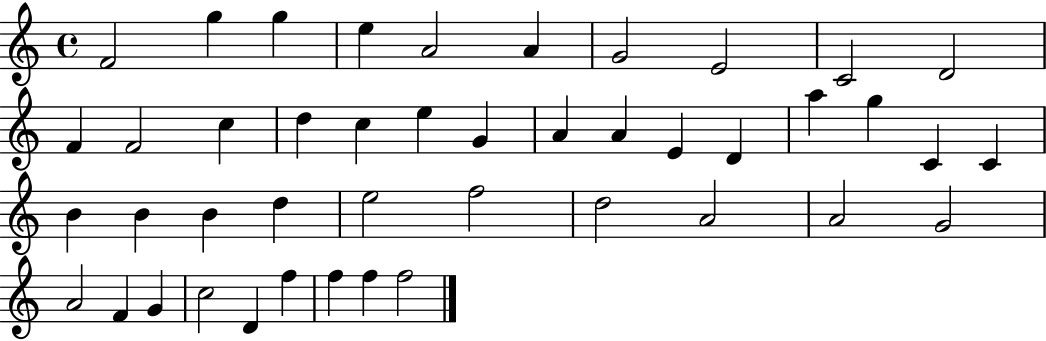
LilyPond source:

{
  \clef treble
  \time 4/4
  \defaultTimeSignature
  \key c \major
  f'2 g''4 g''4 | e''4 a'2 a'4 | g'2 e'2 | c'2 d'2 | \break f'4 f'2 c''4 | d''4 c''4 e''4 g'4 | a'4 a'4 e'4 d'4 | a''4 g''4 c'4 c'4 | \break b'4 b'4 b'4 d''4 | e''2 f''2 | d''2 a'2 | a'2 g'2 | \break a'2 f'4 g'4 | c''2 d'4 f''4 | f''4 f''4 f''2 | \bar "|."
}